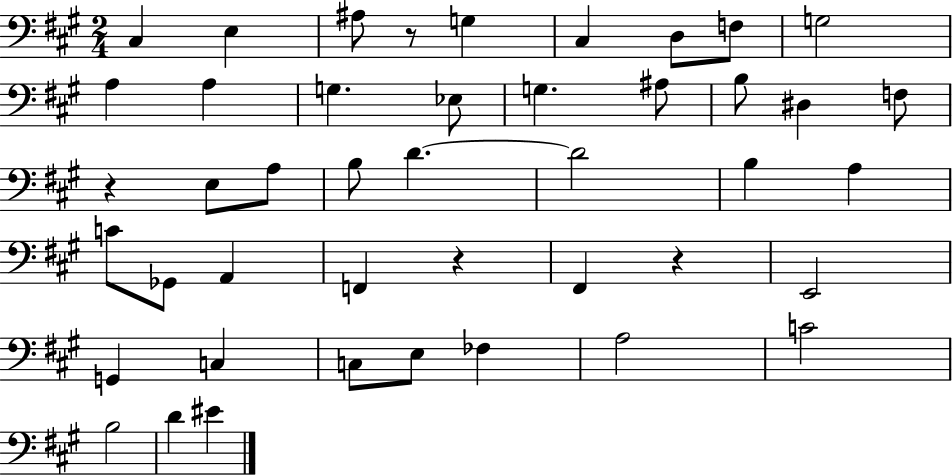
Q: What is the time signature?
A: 2/4